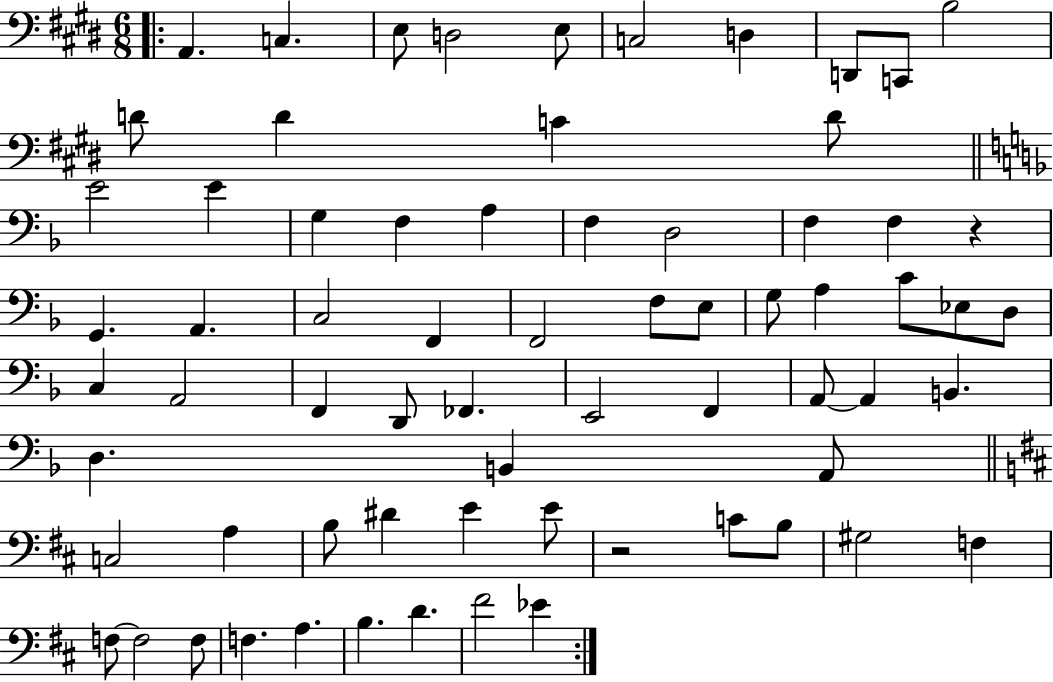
X:1
T:
M:6/8
L:1/8
K:E clef=bass
|: A,,3 =C,3 | E, =D,4 E, | =C,4 =D,2 | =D,, =C,, B,4 |
=D =D2 =C2 =D ||
K:F clef=bass
E4 E2 | G,2 F,2 A,2 | F,2 D,4 | F,2 F,2 z2 |
G,,3 A,,3 | C,4 F,,2 | F,,4 F, E, | G, A,2 C _E, D, |
C,2 A,,4 | F,,2 D,, _F,,3 | E,,4 F,,2 | A,,- A,,2 =B,,3 |
D,3 =B,,2 A,, ||
K:D clef=bass
=C,4 A,2 | B, ^D2 E2 E | z4 =C B, | ^G,4 =F,2 |
=F,- =F,4 =F, | =F,3 A,3 | B,3 D3 | F4 _E2 :|